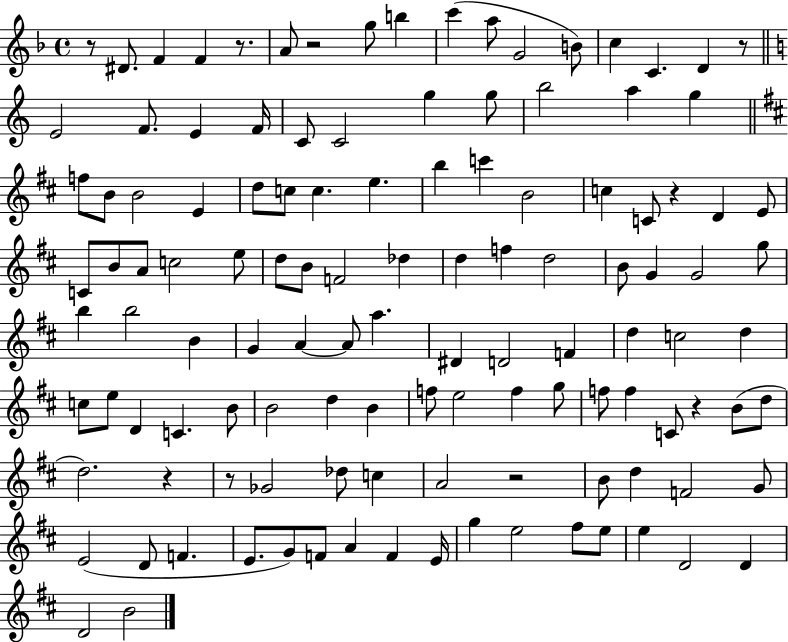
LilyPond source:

{
  \clef treble
  \time 4/4
  \defaultTimeSignature
  \key f \major
  r8 dis'8. f'4 f'4 r8. | a'8 r2 g''8 b''4 | c'''4( a''8 g'2 b'8) | c''4 c'4. d'4 r8 | \break \bar "||" \break \key c \major e'2 f'8. e'4 f'16 | c'8 c'2 g''4 g''8 | b''2 a''4 g''4 | \bar "||" \break \key d \major f''8 b'8 b'2 e'4 | d''8 c''8 c''4. e''4. | b''4 c'''4 b'2 | c''4 c'8 r4 d'4 e'8 | \break c'8 b'8 a'8 c''2 e''8 | d''8 b'8 f'2 des''4 | d''4 f''4 d''2 | b'8 g'4 g'2 g''8 | \break b''4 b''2 b'4 | g'4 a'4~ a'8 a''4. | dis'4 d'2 f'4 | d''4 c''2 d''4 | \break c''8 e''8 d'4 c'4. b'8 | b'2 d''4 b'4 | f''8 e''2 f''4 g''8 | f''8 f''4 c'8 r4 b'8( d''8 | \break d''2.) r4 | r8 ges'2 des''8 c''4 | a'2 r2 | b'8 d''4 f'2 g'8 | \break e'2( d'8 f'4. | e'8. g'8) f'8 a'4 f'4 e'16 | g''4 e''2 fis''8 e''8 | e''4 d'2 d'4 | \break d'2 b'2 | \bar "|."
}